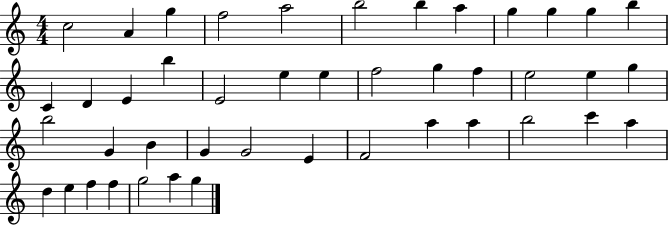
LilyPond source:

{
  \clef treble
  \numericTimeSignature
  \time 4/4
  \key c \major
  c''2 a'4 g''4 | f''2 a''2 | b''2 b''4 a''4 | g''4 g''4 g''4 b''4 | \break c'4 d'4 e'4 b''4 | e'2 e''4 e''4 | f''2 g''4 f''4 | e''2 e''4 g''4 | \break b''2 g'4 b'4 | g'4 g'2 e'4 | f'2 a''4 a''4 | b''2 c'''4 a''4 | \break d''4 e''4 f''4 f''4 | g''2 a''4 g''4 | \bar "|."
}